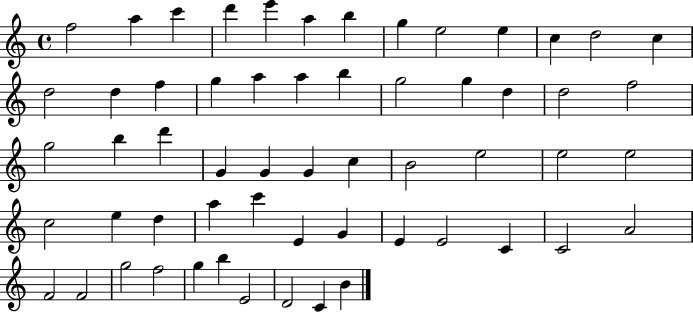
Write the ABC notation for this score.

X:1
T:
M:C
L:1/8
K:C
f4 a2 c'2 | d'2 e'2 a2 b2 | g2 e4 e2 | c2 d4 c2 |
d4 d2 f2 | g2 a2 a2 b2 | g4 g2 d2 | d4 f4 |
g4 b2 d'2 | G2 G2 G2 c2 | B4 e4 | e4 e4 |
c4 e2 d2 | a2 c'2 E2 G2 | E2 E4 C2 | C4 A4 |
F4 F4 | g4 f4 | g2 b2 E4 | D4 C2 B2 |]